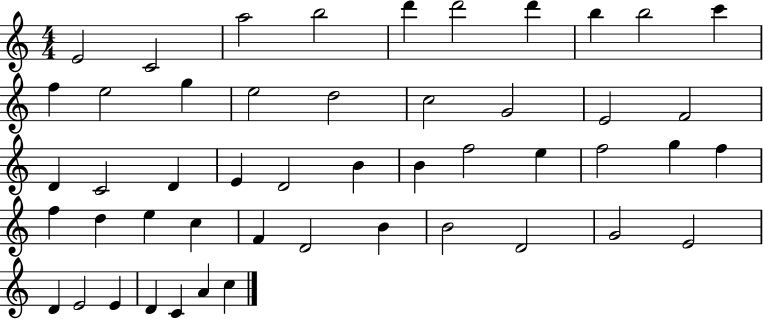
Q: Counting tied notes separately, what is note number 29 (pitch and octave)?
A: F5